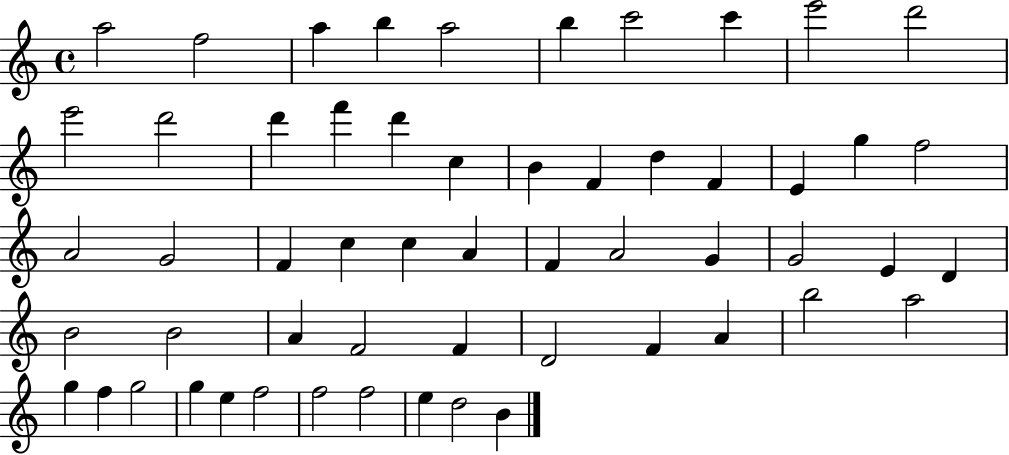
X:1
T:
M:C
L:1/8
K:C
a4 f4 | a2 b2 a4 | b2 c'4 c'2 | e'4 d'4 |
e'4 d'4 | d'2 f'2 d'2 c2 | B2 F2 d2 F2 | E2 g2 f4 |
A4 G4 | F2 c2 c2 A2 | F2 A4 G2 | G4 E2 D2 |
B4 B4 | A2 F4 F2 | D4 F2 A2 | b4 a4 |
g2 f2 g4 | g2 e2 f4 | f4 f4 | e2 d4 B2 |]